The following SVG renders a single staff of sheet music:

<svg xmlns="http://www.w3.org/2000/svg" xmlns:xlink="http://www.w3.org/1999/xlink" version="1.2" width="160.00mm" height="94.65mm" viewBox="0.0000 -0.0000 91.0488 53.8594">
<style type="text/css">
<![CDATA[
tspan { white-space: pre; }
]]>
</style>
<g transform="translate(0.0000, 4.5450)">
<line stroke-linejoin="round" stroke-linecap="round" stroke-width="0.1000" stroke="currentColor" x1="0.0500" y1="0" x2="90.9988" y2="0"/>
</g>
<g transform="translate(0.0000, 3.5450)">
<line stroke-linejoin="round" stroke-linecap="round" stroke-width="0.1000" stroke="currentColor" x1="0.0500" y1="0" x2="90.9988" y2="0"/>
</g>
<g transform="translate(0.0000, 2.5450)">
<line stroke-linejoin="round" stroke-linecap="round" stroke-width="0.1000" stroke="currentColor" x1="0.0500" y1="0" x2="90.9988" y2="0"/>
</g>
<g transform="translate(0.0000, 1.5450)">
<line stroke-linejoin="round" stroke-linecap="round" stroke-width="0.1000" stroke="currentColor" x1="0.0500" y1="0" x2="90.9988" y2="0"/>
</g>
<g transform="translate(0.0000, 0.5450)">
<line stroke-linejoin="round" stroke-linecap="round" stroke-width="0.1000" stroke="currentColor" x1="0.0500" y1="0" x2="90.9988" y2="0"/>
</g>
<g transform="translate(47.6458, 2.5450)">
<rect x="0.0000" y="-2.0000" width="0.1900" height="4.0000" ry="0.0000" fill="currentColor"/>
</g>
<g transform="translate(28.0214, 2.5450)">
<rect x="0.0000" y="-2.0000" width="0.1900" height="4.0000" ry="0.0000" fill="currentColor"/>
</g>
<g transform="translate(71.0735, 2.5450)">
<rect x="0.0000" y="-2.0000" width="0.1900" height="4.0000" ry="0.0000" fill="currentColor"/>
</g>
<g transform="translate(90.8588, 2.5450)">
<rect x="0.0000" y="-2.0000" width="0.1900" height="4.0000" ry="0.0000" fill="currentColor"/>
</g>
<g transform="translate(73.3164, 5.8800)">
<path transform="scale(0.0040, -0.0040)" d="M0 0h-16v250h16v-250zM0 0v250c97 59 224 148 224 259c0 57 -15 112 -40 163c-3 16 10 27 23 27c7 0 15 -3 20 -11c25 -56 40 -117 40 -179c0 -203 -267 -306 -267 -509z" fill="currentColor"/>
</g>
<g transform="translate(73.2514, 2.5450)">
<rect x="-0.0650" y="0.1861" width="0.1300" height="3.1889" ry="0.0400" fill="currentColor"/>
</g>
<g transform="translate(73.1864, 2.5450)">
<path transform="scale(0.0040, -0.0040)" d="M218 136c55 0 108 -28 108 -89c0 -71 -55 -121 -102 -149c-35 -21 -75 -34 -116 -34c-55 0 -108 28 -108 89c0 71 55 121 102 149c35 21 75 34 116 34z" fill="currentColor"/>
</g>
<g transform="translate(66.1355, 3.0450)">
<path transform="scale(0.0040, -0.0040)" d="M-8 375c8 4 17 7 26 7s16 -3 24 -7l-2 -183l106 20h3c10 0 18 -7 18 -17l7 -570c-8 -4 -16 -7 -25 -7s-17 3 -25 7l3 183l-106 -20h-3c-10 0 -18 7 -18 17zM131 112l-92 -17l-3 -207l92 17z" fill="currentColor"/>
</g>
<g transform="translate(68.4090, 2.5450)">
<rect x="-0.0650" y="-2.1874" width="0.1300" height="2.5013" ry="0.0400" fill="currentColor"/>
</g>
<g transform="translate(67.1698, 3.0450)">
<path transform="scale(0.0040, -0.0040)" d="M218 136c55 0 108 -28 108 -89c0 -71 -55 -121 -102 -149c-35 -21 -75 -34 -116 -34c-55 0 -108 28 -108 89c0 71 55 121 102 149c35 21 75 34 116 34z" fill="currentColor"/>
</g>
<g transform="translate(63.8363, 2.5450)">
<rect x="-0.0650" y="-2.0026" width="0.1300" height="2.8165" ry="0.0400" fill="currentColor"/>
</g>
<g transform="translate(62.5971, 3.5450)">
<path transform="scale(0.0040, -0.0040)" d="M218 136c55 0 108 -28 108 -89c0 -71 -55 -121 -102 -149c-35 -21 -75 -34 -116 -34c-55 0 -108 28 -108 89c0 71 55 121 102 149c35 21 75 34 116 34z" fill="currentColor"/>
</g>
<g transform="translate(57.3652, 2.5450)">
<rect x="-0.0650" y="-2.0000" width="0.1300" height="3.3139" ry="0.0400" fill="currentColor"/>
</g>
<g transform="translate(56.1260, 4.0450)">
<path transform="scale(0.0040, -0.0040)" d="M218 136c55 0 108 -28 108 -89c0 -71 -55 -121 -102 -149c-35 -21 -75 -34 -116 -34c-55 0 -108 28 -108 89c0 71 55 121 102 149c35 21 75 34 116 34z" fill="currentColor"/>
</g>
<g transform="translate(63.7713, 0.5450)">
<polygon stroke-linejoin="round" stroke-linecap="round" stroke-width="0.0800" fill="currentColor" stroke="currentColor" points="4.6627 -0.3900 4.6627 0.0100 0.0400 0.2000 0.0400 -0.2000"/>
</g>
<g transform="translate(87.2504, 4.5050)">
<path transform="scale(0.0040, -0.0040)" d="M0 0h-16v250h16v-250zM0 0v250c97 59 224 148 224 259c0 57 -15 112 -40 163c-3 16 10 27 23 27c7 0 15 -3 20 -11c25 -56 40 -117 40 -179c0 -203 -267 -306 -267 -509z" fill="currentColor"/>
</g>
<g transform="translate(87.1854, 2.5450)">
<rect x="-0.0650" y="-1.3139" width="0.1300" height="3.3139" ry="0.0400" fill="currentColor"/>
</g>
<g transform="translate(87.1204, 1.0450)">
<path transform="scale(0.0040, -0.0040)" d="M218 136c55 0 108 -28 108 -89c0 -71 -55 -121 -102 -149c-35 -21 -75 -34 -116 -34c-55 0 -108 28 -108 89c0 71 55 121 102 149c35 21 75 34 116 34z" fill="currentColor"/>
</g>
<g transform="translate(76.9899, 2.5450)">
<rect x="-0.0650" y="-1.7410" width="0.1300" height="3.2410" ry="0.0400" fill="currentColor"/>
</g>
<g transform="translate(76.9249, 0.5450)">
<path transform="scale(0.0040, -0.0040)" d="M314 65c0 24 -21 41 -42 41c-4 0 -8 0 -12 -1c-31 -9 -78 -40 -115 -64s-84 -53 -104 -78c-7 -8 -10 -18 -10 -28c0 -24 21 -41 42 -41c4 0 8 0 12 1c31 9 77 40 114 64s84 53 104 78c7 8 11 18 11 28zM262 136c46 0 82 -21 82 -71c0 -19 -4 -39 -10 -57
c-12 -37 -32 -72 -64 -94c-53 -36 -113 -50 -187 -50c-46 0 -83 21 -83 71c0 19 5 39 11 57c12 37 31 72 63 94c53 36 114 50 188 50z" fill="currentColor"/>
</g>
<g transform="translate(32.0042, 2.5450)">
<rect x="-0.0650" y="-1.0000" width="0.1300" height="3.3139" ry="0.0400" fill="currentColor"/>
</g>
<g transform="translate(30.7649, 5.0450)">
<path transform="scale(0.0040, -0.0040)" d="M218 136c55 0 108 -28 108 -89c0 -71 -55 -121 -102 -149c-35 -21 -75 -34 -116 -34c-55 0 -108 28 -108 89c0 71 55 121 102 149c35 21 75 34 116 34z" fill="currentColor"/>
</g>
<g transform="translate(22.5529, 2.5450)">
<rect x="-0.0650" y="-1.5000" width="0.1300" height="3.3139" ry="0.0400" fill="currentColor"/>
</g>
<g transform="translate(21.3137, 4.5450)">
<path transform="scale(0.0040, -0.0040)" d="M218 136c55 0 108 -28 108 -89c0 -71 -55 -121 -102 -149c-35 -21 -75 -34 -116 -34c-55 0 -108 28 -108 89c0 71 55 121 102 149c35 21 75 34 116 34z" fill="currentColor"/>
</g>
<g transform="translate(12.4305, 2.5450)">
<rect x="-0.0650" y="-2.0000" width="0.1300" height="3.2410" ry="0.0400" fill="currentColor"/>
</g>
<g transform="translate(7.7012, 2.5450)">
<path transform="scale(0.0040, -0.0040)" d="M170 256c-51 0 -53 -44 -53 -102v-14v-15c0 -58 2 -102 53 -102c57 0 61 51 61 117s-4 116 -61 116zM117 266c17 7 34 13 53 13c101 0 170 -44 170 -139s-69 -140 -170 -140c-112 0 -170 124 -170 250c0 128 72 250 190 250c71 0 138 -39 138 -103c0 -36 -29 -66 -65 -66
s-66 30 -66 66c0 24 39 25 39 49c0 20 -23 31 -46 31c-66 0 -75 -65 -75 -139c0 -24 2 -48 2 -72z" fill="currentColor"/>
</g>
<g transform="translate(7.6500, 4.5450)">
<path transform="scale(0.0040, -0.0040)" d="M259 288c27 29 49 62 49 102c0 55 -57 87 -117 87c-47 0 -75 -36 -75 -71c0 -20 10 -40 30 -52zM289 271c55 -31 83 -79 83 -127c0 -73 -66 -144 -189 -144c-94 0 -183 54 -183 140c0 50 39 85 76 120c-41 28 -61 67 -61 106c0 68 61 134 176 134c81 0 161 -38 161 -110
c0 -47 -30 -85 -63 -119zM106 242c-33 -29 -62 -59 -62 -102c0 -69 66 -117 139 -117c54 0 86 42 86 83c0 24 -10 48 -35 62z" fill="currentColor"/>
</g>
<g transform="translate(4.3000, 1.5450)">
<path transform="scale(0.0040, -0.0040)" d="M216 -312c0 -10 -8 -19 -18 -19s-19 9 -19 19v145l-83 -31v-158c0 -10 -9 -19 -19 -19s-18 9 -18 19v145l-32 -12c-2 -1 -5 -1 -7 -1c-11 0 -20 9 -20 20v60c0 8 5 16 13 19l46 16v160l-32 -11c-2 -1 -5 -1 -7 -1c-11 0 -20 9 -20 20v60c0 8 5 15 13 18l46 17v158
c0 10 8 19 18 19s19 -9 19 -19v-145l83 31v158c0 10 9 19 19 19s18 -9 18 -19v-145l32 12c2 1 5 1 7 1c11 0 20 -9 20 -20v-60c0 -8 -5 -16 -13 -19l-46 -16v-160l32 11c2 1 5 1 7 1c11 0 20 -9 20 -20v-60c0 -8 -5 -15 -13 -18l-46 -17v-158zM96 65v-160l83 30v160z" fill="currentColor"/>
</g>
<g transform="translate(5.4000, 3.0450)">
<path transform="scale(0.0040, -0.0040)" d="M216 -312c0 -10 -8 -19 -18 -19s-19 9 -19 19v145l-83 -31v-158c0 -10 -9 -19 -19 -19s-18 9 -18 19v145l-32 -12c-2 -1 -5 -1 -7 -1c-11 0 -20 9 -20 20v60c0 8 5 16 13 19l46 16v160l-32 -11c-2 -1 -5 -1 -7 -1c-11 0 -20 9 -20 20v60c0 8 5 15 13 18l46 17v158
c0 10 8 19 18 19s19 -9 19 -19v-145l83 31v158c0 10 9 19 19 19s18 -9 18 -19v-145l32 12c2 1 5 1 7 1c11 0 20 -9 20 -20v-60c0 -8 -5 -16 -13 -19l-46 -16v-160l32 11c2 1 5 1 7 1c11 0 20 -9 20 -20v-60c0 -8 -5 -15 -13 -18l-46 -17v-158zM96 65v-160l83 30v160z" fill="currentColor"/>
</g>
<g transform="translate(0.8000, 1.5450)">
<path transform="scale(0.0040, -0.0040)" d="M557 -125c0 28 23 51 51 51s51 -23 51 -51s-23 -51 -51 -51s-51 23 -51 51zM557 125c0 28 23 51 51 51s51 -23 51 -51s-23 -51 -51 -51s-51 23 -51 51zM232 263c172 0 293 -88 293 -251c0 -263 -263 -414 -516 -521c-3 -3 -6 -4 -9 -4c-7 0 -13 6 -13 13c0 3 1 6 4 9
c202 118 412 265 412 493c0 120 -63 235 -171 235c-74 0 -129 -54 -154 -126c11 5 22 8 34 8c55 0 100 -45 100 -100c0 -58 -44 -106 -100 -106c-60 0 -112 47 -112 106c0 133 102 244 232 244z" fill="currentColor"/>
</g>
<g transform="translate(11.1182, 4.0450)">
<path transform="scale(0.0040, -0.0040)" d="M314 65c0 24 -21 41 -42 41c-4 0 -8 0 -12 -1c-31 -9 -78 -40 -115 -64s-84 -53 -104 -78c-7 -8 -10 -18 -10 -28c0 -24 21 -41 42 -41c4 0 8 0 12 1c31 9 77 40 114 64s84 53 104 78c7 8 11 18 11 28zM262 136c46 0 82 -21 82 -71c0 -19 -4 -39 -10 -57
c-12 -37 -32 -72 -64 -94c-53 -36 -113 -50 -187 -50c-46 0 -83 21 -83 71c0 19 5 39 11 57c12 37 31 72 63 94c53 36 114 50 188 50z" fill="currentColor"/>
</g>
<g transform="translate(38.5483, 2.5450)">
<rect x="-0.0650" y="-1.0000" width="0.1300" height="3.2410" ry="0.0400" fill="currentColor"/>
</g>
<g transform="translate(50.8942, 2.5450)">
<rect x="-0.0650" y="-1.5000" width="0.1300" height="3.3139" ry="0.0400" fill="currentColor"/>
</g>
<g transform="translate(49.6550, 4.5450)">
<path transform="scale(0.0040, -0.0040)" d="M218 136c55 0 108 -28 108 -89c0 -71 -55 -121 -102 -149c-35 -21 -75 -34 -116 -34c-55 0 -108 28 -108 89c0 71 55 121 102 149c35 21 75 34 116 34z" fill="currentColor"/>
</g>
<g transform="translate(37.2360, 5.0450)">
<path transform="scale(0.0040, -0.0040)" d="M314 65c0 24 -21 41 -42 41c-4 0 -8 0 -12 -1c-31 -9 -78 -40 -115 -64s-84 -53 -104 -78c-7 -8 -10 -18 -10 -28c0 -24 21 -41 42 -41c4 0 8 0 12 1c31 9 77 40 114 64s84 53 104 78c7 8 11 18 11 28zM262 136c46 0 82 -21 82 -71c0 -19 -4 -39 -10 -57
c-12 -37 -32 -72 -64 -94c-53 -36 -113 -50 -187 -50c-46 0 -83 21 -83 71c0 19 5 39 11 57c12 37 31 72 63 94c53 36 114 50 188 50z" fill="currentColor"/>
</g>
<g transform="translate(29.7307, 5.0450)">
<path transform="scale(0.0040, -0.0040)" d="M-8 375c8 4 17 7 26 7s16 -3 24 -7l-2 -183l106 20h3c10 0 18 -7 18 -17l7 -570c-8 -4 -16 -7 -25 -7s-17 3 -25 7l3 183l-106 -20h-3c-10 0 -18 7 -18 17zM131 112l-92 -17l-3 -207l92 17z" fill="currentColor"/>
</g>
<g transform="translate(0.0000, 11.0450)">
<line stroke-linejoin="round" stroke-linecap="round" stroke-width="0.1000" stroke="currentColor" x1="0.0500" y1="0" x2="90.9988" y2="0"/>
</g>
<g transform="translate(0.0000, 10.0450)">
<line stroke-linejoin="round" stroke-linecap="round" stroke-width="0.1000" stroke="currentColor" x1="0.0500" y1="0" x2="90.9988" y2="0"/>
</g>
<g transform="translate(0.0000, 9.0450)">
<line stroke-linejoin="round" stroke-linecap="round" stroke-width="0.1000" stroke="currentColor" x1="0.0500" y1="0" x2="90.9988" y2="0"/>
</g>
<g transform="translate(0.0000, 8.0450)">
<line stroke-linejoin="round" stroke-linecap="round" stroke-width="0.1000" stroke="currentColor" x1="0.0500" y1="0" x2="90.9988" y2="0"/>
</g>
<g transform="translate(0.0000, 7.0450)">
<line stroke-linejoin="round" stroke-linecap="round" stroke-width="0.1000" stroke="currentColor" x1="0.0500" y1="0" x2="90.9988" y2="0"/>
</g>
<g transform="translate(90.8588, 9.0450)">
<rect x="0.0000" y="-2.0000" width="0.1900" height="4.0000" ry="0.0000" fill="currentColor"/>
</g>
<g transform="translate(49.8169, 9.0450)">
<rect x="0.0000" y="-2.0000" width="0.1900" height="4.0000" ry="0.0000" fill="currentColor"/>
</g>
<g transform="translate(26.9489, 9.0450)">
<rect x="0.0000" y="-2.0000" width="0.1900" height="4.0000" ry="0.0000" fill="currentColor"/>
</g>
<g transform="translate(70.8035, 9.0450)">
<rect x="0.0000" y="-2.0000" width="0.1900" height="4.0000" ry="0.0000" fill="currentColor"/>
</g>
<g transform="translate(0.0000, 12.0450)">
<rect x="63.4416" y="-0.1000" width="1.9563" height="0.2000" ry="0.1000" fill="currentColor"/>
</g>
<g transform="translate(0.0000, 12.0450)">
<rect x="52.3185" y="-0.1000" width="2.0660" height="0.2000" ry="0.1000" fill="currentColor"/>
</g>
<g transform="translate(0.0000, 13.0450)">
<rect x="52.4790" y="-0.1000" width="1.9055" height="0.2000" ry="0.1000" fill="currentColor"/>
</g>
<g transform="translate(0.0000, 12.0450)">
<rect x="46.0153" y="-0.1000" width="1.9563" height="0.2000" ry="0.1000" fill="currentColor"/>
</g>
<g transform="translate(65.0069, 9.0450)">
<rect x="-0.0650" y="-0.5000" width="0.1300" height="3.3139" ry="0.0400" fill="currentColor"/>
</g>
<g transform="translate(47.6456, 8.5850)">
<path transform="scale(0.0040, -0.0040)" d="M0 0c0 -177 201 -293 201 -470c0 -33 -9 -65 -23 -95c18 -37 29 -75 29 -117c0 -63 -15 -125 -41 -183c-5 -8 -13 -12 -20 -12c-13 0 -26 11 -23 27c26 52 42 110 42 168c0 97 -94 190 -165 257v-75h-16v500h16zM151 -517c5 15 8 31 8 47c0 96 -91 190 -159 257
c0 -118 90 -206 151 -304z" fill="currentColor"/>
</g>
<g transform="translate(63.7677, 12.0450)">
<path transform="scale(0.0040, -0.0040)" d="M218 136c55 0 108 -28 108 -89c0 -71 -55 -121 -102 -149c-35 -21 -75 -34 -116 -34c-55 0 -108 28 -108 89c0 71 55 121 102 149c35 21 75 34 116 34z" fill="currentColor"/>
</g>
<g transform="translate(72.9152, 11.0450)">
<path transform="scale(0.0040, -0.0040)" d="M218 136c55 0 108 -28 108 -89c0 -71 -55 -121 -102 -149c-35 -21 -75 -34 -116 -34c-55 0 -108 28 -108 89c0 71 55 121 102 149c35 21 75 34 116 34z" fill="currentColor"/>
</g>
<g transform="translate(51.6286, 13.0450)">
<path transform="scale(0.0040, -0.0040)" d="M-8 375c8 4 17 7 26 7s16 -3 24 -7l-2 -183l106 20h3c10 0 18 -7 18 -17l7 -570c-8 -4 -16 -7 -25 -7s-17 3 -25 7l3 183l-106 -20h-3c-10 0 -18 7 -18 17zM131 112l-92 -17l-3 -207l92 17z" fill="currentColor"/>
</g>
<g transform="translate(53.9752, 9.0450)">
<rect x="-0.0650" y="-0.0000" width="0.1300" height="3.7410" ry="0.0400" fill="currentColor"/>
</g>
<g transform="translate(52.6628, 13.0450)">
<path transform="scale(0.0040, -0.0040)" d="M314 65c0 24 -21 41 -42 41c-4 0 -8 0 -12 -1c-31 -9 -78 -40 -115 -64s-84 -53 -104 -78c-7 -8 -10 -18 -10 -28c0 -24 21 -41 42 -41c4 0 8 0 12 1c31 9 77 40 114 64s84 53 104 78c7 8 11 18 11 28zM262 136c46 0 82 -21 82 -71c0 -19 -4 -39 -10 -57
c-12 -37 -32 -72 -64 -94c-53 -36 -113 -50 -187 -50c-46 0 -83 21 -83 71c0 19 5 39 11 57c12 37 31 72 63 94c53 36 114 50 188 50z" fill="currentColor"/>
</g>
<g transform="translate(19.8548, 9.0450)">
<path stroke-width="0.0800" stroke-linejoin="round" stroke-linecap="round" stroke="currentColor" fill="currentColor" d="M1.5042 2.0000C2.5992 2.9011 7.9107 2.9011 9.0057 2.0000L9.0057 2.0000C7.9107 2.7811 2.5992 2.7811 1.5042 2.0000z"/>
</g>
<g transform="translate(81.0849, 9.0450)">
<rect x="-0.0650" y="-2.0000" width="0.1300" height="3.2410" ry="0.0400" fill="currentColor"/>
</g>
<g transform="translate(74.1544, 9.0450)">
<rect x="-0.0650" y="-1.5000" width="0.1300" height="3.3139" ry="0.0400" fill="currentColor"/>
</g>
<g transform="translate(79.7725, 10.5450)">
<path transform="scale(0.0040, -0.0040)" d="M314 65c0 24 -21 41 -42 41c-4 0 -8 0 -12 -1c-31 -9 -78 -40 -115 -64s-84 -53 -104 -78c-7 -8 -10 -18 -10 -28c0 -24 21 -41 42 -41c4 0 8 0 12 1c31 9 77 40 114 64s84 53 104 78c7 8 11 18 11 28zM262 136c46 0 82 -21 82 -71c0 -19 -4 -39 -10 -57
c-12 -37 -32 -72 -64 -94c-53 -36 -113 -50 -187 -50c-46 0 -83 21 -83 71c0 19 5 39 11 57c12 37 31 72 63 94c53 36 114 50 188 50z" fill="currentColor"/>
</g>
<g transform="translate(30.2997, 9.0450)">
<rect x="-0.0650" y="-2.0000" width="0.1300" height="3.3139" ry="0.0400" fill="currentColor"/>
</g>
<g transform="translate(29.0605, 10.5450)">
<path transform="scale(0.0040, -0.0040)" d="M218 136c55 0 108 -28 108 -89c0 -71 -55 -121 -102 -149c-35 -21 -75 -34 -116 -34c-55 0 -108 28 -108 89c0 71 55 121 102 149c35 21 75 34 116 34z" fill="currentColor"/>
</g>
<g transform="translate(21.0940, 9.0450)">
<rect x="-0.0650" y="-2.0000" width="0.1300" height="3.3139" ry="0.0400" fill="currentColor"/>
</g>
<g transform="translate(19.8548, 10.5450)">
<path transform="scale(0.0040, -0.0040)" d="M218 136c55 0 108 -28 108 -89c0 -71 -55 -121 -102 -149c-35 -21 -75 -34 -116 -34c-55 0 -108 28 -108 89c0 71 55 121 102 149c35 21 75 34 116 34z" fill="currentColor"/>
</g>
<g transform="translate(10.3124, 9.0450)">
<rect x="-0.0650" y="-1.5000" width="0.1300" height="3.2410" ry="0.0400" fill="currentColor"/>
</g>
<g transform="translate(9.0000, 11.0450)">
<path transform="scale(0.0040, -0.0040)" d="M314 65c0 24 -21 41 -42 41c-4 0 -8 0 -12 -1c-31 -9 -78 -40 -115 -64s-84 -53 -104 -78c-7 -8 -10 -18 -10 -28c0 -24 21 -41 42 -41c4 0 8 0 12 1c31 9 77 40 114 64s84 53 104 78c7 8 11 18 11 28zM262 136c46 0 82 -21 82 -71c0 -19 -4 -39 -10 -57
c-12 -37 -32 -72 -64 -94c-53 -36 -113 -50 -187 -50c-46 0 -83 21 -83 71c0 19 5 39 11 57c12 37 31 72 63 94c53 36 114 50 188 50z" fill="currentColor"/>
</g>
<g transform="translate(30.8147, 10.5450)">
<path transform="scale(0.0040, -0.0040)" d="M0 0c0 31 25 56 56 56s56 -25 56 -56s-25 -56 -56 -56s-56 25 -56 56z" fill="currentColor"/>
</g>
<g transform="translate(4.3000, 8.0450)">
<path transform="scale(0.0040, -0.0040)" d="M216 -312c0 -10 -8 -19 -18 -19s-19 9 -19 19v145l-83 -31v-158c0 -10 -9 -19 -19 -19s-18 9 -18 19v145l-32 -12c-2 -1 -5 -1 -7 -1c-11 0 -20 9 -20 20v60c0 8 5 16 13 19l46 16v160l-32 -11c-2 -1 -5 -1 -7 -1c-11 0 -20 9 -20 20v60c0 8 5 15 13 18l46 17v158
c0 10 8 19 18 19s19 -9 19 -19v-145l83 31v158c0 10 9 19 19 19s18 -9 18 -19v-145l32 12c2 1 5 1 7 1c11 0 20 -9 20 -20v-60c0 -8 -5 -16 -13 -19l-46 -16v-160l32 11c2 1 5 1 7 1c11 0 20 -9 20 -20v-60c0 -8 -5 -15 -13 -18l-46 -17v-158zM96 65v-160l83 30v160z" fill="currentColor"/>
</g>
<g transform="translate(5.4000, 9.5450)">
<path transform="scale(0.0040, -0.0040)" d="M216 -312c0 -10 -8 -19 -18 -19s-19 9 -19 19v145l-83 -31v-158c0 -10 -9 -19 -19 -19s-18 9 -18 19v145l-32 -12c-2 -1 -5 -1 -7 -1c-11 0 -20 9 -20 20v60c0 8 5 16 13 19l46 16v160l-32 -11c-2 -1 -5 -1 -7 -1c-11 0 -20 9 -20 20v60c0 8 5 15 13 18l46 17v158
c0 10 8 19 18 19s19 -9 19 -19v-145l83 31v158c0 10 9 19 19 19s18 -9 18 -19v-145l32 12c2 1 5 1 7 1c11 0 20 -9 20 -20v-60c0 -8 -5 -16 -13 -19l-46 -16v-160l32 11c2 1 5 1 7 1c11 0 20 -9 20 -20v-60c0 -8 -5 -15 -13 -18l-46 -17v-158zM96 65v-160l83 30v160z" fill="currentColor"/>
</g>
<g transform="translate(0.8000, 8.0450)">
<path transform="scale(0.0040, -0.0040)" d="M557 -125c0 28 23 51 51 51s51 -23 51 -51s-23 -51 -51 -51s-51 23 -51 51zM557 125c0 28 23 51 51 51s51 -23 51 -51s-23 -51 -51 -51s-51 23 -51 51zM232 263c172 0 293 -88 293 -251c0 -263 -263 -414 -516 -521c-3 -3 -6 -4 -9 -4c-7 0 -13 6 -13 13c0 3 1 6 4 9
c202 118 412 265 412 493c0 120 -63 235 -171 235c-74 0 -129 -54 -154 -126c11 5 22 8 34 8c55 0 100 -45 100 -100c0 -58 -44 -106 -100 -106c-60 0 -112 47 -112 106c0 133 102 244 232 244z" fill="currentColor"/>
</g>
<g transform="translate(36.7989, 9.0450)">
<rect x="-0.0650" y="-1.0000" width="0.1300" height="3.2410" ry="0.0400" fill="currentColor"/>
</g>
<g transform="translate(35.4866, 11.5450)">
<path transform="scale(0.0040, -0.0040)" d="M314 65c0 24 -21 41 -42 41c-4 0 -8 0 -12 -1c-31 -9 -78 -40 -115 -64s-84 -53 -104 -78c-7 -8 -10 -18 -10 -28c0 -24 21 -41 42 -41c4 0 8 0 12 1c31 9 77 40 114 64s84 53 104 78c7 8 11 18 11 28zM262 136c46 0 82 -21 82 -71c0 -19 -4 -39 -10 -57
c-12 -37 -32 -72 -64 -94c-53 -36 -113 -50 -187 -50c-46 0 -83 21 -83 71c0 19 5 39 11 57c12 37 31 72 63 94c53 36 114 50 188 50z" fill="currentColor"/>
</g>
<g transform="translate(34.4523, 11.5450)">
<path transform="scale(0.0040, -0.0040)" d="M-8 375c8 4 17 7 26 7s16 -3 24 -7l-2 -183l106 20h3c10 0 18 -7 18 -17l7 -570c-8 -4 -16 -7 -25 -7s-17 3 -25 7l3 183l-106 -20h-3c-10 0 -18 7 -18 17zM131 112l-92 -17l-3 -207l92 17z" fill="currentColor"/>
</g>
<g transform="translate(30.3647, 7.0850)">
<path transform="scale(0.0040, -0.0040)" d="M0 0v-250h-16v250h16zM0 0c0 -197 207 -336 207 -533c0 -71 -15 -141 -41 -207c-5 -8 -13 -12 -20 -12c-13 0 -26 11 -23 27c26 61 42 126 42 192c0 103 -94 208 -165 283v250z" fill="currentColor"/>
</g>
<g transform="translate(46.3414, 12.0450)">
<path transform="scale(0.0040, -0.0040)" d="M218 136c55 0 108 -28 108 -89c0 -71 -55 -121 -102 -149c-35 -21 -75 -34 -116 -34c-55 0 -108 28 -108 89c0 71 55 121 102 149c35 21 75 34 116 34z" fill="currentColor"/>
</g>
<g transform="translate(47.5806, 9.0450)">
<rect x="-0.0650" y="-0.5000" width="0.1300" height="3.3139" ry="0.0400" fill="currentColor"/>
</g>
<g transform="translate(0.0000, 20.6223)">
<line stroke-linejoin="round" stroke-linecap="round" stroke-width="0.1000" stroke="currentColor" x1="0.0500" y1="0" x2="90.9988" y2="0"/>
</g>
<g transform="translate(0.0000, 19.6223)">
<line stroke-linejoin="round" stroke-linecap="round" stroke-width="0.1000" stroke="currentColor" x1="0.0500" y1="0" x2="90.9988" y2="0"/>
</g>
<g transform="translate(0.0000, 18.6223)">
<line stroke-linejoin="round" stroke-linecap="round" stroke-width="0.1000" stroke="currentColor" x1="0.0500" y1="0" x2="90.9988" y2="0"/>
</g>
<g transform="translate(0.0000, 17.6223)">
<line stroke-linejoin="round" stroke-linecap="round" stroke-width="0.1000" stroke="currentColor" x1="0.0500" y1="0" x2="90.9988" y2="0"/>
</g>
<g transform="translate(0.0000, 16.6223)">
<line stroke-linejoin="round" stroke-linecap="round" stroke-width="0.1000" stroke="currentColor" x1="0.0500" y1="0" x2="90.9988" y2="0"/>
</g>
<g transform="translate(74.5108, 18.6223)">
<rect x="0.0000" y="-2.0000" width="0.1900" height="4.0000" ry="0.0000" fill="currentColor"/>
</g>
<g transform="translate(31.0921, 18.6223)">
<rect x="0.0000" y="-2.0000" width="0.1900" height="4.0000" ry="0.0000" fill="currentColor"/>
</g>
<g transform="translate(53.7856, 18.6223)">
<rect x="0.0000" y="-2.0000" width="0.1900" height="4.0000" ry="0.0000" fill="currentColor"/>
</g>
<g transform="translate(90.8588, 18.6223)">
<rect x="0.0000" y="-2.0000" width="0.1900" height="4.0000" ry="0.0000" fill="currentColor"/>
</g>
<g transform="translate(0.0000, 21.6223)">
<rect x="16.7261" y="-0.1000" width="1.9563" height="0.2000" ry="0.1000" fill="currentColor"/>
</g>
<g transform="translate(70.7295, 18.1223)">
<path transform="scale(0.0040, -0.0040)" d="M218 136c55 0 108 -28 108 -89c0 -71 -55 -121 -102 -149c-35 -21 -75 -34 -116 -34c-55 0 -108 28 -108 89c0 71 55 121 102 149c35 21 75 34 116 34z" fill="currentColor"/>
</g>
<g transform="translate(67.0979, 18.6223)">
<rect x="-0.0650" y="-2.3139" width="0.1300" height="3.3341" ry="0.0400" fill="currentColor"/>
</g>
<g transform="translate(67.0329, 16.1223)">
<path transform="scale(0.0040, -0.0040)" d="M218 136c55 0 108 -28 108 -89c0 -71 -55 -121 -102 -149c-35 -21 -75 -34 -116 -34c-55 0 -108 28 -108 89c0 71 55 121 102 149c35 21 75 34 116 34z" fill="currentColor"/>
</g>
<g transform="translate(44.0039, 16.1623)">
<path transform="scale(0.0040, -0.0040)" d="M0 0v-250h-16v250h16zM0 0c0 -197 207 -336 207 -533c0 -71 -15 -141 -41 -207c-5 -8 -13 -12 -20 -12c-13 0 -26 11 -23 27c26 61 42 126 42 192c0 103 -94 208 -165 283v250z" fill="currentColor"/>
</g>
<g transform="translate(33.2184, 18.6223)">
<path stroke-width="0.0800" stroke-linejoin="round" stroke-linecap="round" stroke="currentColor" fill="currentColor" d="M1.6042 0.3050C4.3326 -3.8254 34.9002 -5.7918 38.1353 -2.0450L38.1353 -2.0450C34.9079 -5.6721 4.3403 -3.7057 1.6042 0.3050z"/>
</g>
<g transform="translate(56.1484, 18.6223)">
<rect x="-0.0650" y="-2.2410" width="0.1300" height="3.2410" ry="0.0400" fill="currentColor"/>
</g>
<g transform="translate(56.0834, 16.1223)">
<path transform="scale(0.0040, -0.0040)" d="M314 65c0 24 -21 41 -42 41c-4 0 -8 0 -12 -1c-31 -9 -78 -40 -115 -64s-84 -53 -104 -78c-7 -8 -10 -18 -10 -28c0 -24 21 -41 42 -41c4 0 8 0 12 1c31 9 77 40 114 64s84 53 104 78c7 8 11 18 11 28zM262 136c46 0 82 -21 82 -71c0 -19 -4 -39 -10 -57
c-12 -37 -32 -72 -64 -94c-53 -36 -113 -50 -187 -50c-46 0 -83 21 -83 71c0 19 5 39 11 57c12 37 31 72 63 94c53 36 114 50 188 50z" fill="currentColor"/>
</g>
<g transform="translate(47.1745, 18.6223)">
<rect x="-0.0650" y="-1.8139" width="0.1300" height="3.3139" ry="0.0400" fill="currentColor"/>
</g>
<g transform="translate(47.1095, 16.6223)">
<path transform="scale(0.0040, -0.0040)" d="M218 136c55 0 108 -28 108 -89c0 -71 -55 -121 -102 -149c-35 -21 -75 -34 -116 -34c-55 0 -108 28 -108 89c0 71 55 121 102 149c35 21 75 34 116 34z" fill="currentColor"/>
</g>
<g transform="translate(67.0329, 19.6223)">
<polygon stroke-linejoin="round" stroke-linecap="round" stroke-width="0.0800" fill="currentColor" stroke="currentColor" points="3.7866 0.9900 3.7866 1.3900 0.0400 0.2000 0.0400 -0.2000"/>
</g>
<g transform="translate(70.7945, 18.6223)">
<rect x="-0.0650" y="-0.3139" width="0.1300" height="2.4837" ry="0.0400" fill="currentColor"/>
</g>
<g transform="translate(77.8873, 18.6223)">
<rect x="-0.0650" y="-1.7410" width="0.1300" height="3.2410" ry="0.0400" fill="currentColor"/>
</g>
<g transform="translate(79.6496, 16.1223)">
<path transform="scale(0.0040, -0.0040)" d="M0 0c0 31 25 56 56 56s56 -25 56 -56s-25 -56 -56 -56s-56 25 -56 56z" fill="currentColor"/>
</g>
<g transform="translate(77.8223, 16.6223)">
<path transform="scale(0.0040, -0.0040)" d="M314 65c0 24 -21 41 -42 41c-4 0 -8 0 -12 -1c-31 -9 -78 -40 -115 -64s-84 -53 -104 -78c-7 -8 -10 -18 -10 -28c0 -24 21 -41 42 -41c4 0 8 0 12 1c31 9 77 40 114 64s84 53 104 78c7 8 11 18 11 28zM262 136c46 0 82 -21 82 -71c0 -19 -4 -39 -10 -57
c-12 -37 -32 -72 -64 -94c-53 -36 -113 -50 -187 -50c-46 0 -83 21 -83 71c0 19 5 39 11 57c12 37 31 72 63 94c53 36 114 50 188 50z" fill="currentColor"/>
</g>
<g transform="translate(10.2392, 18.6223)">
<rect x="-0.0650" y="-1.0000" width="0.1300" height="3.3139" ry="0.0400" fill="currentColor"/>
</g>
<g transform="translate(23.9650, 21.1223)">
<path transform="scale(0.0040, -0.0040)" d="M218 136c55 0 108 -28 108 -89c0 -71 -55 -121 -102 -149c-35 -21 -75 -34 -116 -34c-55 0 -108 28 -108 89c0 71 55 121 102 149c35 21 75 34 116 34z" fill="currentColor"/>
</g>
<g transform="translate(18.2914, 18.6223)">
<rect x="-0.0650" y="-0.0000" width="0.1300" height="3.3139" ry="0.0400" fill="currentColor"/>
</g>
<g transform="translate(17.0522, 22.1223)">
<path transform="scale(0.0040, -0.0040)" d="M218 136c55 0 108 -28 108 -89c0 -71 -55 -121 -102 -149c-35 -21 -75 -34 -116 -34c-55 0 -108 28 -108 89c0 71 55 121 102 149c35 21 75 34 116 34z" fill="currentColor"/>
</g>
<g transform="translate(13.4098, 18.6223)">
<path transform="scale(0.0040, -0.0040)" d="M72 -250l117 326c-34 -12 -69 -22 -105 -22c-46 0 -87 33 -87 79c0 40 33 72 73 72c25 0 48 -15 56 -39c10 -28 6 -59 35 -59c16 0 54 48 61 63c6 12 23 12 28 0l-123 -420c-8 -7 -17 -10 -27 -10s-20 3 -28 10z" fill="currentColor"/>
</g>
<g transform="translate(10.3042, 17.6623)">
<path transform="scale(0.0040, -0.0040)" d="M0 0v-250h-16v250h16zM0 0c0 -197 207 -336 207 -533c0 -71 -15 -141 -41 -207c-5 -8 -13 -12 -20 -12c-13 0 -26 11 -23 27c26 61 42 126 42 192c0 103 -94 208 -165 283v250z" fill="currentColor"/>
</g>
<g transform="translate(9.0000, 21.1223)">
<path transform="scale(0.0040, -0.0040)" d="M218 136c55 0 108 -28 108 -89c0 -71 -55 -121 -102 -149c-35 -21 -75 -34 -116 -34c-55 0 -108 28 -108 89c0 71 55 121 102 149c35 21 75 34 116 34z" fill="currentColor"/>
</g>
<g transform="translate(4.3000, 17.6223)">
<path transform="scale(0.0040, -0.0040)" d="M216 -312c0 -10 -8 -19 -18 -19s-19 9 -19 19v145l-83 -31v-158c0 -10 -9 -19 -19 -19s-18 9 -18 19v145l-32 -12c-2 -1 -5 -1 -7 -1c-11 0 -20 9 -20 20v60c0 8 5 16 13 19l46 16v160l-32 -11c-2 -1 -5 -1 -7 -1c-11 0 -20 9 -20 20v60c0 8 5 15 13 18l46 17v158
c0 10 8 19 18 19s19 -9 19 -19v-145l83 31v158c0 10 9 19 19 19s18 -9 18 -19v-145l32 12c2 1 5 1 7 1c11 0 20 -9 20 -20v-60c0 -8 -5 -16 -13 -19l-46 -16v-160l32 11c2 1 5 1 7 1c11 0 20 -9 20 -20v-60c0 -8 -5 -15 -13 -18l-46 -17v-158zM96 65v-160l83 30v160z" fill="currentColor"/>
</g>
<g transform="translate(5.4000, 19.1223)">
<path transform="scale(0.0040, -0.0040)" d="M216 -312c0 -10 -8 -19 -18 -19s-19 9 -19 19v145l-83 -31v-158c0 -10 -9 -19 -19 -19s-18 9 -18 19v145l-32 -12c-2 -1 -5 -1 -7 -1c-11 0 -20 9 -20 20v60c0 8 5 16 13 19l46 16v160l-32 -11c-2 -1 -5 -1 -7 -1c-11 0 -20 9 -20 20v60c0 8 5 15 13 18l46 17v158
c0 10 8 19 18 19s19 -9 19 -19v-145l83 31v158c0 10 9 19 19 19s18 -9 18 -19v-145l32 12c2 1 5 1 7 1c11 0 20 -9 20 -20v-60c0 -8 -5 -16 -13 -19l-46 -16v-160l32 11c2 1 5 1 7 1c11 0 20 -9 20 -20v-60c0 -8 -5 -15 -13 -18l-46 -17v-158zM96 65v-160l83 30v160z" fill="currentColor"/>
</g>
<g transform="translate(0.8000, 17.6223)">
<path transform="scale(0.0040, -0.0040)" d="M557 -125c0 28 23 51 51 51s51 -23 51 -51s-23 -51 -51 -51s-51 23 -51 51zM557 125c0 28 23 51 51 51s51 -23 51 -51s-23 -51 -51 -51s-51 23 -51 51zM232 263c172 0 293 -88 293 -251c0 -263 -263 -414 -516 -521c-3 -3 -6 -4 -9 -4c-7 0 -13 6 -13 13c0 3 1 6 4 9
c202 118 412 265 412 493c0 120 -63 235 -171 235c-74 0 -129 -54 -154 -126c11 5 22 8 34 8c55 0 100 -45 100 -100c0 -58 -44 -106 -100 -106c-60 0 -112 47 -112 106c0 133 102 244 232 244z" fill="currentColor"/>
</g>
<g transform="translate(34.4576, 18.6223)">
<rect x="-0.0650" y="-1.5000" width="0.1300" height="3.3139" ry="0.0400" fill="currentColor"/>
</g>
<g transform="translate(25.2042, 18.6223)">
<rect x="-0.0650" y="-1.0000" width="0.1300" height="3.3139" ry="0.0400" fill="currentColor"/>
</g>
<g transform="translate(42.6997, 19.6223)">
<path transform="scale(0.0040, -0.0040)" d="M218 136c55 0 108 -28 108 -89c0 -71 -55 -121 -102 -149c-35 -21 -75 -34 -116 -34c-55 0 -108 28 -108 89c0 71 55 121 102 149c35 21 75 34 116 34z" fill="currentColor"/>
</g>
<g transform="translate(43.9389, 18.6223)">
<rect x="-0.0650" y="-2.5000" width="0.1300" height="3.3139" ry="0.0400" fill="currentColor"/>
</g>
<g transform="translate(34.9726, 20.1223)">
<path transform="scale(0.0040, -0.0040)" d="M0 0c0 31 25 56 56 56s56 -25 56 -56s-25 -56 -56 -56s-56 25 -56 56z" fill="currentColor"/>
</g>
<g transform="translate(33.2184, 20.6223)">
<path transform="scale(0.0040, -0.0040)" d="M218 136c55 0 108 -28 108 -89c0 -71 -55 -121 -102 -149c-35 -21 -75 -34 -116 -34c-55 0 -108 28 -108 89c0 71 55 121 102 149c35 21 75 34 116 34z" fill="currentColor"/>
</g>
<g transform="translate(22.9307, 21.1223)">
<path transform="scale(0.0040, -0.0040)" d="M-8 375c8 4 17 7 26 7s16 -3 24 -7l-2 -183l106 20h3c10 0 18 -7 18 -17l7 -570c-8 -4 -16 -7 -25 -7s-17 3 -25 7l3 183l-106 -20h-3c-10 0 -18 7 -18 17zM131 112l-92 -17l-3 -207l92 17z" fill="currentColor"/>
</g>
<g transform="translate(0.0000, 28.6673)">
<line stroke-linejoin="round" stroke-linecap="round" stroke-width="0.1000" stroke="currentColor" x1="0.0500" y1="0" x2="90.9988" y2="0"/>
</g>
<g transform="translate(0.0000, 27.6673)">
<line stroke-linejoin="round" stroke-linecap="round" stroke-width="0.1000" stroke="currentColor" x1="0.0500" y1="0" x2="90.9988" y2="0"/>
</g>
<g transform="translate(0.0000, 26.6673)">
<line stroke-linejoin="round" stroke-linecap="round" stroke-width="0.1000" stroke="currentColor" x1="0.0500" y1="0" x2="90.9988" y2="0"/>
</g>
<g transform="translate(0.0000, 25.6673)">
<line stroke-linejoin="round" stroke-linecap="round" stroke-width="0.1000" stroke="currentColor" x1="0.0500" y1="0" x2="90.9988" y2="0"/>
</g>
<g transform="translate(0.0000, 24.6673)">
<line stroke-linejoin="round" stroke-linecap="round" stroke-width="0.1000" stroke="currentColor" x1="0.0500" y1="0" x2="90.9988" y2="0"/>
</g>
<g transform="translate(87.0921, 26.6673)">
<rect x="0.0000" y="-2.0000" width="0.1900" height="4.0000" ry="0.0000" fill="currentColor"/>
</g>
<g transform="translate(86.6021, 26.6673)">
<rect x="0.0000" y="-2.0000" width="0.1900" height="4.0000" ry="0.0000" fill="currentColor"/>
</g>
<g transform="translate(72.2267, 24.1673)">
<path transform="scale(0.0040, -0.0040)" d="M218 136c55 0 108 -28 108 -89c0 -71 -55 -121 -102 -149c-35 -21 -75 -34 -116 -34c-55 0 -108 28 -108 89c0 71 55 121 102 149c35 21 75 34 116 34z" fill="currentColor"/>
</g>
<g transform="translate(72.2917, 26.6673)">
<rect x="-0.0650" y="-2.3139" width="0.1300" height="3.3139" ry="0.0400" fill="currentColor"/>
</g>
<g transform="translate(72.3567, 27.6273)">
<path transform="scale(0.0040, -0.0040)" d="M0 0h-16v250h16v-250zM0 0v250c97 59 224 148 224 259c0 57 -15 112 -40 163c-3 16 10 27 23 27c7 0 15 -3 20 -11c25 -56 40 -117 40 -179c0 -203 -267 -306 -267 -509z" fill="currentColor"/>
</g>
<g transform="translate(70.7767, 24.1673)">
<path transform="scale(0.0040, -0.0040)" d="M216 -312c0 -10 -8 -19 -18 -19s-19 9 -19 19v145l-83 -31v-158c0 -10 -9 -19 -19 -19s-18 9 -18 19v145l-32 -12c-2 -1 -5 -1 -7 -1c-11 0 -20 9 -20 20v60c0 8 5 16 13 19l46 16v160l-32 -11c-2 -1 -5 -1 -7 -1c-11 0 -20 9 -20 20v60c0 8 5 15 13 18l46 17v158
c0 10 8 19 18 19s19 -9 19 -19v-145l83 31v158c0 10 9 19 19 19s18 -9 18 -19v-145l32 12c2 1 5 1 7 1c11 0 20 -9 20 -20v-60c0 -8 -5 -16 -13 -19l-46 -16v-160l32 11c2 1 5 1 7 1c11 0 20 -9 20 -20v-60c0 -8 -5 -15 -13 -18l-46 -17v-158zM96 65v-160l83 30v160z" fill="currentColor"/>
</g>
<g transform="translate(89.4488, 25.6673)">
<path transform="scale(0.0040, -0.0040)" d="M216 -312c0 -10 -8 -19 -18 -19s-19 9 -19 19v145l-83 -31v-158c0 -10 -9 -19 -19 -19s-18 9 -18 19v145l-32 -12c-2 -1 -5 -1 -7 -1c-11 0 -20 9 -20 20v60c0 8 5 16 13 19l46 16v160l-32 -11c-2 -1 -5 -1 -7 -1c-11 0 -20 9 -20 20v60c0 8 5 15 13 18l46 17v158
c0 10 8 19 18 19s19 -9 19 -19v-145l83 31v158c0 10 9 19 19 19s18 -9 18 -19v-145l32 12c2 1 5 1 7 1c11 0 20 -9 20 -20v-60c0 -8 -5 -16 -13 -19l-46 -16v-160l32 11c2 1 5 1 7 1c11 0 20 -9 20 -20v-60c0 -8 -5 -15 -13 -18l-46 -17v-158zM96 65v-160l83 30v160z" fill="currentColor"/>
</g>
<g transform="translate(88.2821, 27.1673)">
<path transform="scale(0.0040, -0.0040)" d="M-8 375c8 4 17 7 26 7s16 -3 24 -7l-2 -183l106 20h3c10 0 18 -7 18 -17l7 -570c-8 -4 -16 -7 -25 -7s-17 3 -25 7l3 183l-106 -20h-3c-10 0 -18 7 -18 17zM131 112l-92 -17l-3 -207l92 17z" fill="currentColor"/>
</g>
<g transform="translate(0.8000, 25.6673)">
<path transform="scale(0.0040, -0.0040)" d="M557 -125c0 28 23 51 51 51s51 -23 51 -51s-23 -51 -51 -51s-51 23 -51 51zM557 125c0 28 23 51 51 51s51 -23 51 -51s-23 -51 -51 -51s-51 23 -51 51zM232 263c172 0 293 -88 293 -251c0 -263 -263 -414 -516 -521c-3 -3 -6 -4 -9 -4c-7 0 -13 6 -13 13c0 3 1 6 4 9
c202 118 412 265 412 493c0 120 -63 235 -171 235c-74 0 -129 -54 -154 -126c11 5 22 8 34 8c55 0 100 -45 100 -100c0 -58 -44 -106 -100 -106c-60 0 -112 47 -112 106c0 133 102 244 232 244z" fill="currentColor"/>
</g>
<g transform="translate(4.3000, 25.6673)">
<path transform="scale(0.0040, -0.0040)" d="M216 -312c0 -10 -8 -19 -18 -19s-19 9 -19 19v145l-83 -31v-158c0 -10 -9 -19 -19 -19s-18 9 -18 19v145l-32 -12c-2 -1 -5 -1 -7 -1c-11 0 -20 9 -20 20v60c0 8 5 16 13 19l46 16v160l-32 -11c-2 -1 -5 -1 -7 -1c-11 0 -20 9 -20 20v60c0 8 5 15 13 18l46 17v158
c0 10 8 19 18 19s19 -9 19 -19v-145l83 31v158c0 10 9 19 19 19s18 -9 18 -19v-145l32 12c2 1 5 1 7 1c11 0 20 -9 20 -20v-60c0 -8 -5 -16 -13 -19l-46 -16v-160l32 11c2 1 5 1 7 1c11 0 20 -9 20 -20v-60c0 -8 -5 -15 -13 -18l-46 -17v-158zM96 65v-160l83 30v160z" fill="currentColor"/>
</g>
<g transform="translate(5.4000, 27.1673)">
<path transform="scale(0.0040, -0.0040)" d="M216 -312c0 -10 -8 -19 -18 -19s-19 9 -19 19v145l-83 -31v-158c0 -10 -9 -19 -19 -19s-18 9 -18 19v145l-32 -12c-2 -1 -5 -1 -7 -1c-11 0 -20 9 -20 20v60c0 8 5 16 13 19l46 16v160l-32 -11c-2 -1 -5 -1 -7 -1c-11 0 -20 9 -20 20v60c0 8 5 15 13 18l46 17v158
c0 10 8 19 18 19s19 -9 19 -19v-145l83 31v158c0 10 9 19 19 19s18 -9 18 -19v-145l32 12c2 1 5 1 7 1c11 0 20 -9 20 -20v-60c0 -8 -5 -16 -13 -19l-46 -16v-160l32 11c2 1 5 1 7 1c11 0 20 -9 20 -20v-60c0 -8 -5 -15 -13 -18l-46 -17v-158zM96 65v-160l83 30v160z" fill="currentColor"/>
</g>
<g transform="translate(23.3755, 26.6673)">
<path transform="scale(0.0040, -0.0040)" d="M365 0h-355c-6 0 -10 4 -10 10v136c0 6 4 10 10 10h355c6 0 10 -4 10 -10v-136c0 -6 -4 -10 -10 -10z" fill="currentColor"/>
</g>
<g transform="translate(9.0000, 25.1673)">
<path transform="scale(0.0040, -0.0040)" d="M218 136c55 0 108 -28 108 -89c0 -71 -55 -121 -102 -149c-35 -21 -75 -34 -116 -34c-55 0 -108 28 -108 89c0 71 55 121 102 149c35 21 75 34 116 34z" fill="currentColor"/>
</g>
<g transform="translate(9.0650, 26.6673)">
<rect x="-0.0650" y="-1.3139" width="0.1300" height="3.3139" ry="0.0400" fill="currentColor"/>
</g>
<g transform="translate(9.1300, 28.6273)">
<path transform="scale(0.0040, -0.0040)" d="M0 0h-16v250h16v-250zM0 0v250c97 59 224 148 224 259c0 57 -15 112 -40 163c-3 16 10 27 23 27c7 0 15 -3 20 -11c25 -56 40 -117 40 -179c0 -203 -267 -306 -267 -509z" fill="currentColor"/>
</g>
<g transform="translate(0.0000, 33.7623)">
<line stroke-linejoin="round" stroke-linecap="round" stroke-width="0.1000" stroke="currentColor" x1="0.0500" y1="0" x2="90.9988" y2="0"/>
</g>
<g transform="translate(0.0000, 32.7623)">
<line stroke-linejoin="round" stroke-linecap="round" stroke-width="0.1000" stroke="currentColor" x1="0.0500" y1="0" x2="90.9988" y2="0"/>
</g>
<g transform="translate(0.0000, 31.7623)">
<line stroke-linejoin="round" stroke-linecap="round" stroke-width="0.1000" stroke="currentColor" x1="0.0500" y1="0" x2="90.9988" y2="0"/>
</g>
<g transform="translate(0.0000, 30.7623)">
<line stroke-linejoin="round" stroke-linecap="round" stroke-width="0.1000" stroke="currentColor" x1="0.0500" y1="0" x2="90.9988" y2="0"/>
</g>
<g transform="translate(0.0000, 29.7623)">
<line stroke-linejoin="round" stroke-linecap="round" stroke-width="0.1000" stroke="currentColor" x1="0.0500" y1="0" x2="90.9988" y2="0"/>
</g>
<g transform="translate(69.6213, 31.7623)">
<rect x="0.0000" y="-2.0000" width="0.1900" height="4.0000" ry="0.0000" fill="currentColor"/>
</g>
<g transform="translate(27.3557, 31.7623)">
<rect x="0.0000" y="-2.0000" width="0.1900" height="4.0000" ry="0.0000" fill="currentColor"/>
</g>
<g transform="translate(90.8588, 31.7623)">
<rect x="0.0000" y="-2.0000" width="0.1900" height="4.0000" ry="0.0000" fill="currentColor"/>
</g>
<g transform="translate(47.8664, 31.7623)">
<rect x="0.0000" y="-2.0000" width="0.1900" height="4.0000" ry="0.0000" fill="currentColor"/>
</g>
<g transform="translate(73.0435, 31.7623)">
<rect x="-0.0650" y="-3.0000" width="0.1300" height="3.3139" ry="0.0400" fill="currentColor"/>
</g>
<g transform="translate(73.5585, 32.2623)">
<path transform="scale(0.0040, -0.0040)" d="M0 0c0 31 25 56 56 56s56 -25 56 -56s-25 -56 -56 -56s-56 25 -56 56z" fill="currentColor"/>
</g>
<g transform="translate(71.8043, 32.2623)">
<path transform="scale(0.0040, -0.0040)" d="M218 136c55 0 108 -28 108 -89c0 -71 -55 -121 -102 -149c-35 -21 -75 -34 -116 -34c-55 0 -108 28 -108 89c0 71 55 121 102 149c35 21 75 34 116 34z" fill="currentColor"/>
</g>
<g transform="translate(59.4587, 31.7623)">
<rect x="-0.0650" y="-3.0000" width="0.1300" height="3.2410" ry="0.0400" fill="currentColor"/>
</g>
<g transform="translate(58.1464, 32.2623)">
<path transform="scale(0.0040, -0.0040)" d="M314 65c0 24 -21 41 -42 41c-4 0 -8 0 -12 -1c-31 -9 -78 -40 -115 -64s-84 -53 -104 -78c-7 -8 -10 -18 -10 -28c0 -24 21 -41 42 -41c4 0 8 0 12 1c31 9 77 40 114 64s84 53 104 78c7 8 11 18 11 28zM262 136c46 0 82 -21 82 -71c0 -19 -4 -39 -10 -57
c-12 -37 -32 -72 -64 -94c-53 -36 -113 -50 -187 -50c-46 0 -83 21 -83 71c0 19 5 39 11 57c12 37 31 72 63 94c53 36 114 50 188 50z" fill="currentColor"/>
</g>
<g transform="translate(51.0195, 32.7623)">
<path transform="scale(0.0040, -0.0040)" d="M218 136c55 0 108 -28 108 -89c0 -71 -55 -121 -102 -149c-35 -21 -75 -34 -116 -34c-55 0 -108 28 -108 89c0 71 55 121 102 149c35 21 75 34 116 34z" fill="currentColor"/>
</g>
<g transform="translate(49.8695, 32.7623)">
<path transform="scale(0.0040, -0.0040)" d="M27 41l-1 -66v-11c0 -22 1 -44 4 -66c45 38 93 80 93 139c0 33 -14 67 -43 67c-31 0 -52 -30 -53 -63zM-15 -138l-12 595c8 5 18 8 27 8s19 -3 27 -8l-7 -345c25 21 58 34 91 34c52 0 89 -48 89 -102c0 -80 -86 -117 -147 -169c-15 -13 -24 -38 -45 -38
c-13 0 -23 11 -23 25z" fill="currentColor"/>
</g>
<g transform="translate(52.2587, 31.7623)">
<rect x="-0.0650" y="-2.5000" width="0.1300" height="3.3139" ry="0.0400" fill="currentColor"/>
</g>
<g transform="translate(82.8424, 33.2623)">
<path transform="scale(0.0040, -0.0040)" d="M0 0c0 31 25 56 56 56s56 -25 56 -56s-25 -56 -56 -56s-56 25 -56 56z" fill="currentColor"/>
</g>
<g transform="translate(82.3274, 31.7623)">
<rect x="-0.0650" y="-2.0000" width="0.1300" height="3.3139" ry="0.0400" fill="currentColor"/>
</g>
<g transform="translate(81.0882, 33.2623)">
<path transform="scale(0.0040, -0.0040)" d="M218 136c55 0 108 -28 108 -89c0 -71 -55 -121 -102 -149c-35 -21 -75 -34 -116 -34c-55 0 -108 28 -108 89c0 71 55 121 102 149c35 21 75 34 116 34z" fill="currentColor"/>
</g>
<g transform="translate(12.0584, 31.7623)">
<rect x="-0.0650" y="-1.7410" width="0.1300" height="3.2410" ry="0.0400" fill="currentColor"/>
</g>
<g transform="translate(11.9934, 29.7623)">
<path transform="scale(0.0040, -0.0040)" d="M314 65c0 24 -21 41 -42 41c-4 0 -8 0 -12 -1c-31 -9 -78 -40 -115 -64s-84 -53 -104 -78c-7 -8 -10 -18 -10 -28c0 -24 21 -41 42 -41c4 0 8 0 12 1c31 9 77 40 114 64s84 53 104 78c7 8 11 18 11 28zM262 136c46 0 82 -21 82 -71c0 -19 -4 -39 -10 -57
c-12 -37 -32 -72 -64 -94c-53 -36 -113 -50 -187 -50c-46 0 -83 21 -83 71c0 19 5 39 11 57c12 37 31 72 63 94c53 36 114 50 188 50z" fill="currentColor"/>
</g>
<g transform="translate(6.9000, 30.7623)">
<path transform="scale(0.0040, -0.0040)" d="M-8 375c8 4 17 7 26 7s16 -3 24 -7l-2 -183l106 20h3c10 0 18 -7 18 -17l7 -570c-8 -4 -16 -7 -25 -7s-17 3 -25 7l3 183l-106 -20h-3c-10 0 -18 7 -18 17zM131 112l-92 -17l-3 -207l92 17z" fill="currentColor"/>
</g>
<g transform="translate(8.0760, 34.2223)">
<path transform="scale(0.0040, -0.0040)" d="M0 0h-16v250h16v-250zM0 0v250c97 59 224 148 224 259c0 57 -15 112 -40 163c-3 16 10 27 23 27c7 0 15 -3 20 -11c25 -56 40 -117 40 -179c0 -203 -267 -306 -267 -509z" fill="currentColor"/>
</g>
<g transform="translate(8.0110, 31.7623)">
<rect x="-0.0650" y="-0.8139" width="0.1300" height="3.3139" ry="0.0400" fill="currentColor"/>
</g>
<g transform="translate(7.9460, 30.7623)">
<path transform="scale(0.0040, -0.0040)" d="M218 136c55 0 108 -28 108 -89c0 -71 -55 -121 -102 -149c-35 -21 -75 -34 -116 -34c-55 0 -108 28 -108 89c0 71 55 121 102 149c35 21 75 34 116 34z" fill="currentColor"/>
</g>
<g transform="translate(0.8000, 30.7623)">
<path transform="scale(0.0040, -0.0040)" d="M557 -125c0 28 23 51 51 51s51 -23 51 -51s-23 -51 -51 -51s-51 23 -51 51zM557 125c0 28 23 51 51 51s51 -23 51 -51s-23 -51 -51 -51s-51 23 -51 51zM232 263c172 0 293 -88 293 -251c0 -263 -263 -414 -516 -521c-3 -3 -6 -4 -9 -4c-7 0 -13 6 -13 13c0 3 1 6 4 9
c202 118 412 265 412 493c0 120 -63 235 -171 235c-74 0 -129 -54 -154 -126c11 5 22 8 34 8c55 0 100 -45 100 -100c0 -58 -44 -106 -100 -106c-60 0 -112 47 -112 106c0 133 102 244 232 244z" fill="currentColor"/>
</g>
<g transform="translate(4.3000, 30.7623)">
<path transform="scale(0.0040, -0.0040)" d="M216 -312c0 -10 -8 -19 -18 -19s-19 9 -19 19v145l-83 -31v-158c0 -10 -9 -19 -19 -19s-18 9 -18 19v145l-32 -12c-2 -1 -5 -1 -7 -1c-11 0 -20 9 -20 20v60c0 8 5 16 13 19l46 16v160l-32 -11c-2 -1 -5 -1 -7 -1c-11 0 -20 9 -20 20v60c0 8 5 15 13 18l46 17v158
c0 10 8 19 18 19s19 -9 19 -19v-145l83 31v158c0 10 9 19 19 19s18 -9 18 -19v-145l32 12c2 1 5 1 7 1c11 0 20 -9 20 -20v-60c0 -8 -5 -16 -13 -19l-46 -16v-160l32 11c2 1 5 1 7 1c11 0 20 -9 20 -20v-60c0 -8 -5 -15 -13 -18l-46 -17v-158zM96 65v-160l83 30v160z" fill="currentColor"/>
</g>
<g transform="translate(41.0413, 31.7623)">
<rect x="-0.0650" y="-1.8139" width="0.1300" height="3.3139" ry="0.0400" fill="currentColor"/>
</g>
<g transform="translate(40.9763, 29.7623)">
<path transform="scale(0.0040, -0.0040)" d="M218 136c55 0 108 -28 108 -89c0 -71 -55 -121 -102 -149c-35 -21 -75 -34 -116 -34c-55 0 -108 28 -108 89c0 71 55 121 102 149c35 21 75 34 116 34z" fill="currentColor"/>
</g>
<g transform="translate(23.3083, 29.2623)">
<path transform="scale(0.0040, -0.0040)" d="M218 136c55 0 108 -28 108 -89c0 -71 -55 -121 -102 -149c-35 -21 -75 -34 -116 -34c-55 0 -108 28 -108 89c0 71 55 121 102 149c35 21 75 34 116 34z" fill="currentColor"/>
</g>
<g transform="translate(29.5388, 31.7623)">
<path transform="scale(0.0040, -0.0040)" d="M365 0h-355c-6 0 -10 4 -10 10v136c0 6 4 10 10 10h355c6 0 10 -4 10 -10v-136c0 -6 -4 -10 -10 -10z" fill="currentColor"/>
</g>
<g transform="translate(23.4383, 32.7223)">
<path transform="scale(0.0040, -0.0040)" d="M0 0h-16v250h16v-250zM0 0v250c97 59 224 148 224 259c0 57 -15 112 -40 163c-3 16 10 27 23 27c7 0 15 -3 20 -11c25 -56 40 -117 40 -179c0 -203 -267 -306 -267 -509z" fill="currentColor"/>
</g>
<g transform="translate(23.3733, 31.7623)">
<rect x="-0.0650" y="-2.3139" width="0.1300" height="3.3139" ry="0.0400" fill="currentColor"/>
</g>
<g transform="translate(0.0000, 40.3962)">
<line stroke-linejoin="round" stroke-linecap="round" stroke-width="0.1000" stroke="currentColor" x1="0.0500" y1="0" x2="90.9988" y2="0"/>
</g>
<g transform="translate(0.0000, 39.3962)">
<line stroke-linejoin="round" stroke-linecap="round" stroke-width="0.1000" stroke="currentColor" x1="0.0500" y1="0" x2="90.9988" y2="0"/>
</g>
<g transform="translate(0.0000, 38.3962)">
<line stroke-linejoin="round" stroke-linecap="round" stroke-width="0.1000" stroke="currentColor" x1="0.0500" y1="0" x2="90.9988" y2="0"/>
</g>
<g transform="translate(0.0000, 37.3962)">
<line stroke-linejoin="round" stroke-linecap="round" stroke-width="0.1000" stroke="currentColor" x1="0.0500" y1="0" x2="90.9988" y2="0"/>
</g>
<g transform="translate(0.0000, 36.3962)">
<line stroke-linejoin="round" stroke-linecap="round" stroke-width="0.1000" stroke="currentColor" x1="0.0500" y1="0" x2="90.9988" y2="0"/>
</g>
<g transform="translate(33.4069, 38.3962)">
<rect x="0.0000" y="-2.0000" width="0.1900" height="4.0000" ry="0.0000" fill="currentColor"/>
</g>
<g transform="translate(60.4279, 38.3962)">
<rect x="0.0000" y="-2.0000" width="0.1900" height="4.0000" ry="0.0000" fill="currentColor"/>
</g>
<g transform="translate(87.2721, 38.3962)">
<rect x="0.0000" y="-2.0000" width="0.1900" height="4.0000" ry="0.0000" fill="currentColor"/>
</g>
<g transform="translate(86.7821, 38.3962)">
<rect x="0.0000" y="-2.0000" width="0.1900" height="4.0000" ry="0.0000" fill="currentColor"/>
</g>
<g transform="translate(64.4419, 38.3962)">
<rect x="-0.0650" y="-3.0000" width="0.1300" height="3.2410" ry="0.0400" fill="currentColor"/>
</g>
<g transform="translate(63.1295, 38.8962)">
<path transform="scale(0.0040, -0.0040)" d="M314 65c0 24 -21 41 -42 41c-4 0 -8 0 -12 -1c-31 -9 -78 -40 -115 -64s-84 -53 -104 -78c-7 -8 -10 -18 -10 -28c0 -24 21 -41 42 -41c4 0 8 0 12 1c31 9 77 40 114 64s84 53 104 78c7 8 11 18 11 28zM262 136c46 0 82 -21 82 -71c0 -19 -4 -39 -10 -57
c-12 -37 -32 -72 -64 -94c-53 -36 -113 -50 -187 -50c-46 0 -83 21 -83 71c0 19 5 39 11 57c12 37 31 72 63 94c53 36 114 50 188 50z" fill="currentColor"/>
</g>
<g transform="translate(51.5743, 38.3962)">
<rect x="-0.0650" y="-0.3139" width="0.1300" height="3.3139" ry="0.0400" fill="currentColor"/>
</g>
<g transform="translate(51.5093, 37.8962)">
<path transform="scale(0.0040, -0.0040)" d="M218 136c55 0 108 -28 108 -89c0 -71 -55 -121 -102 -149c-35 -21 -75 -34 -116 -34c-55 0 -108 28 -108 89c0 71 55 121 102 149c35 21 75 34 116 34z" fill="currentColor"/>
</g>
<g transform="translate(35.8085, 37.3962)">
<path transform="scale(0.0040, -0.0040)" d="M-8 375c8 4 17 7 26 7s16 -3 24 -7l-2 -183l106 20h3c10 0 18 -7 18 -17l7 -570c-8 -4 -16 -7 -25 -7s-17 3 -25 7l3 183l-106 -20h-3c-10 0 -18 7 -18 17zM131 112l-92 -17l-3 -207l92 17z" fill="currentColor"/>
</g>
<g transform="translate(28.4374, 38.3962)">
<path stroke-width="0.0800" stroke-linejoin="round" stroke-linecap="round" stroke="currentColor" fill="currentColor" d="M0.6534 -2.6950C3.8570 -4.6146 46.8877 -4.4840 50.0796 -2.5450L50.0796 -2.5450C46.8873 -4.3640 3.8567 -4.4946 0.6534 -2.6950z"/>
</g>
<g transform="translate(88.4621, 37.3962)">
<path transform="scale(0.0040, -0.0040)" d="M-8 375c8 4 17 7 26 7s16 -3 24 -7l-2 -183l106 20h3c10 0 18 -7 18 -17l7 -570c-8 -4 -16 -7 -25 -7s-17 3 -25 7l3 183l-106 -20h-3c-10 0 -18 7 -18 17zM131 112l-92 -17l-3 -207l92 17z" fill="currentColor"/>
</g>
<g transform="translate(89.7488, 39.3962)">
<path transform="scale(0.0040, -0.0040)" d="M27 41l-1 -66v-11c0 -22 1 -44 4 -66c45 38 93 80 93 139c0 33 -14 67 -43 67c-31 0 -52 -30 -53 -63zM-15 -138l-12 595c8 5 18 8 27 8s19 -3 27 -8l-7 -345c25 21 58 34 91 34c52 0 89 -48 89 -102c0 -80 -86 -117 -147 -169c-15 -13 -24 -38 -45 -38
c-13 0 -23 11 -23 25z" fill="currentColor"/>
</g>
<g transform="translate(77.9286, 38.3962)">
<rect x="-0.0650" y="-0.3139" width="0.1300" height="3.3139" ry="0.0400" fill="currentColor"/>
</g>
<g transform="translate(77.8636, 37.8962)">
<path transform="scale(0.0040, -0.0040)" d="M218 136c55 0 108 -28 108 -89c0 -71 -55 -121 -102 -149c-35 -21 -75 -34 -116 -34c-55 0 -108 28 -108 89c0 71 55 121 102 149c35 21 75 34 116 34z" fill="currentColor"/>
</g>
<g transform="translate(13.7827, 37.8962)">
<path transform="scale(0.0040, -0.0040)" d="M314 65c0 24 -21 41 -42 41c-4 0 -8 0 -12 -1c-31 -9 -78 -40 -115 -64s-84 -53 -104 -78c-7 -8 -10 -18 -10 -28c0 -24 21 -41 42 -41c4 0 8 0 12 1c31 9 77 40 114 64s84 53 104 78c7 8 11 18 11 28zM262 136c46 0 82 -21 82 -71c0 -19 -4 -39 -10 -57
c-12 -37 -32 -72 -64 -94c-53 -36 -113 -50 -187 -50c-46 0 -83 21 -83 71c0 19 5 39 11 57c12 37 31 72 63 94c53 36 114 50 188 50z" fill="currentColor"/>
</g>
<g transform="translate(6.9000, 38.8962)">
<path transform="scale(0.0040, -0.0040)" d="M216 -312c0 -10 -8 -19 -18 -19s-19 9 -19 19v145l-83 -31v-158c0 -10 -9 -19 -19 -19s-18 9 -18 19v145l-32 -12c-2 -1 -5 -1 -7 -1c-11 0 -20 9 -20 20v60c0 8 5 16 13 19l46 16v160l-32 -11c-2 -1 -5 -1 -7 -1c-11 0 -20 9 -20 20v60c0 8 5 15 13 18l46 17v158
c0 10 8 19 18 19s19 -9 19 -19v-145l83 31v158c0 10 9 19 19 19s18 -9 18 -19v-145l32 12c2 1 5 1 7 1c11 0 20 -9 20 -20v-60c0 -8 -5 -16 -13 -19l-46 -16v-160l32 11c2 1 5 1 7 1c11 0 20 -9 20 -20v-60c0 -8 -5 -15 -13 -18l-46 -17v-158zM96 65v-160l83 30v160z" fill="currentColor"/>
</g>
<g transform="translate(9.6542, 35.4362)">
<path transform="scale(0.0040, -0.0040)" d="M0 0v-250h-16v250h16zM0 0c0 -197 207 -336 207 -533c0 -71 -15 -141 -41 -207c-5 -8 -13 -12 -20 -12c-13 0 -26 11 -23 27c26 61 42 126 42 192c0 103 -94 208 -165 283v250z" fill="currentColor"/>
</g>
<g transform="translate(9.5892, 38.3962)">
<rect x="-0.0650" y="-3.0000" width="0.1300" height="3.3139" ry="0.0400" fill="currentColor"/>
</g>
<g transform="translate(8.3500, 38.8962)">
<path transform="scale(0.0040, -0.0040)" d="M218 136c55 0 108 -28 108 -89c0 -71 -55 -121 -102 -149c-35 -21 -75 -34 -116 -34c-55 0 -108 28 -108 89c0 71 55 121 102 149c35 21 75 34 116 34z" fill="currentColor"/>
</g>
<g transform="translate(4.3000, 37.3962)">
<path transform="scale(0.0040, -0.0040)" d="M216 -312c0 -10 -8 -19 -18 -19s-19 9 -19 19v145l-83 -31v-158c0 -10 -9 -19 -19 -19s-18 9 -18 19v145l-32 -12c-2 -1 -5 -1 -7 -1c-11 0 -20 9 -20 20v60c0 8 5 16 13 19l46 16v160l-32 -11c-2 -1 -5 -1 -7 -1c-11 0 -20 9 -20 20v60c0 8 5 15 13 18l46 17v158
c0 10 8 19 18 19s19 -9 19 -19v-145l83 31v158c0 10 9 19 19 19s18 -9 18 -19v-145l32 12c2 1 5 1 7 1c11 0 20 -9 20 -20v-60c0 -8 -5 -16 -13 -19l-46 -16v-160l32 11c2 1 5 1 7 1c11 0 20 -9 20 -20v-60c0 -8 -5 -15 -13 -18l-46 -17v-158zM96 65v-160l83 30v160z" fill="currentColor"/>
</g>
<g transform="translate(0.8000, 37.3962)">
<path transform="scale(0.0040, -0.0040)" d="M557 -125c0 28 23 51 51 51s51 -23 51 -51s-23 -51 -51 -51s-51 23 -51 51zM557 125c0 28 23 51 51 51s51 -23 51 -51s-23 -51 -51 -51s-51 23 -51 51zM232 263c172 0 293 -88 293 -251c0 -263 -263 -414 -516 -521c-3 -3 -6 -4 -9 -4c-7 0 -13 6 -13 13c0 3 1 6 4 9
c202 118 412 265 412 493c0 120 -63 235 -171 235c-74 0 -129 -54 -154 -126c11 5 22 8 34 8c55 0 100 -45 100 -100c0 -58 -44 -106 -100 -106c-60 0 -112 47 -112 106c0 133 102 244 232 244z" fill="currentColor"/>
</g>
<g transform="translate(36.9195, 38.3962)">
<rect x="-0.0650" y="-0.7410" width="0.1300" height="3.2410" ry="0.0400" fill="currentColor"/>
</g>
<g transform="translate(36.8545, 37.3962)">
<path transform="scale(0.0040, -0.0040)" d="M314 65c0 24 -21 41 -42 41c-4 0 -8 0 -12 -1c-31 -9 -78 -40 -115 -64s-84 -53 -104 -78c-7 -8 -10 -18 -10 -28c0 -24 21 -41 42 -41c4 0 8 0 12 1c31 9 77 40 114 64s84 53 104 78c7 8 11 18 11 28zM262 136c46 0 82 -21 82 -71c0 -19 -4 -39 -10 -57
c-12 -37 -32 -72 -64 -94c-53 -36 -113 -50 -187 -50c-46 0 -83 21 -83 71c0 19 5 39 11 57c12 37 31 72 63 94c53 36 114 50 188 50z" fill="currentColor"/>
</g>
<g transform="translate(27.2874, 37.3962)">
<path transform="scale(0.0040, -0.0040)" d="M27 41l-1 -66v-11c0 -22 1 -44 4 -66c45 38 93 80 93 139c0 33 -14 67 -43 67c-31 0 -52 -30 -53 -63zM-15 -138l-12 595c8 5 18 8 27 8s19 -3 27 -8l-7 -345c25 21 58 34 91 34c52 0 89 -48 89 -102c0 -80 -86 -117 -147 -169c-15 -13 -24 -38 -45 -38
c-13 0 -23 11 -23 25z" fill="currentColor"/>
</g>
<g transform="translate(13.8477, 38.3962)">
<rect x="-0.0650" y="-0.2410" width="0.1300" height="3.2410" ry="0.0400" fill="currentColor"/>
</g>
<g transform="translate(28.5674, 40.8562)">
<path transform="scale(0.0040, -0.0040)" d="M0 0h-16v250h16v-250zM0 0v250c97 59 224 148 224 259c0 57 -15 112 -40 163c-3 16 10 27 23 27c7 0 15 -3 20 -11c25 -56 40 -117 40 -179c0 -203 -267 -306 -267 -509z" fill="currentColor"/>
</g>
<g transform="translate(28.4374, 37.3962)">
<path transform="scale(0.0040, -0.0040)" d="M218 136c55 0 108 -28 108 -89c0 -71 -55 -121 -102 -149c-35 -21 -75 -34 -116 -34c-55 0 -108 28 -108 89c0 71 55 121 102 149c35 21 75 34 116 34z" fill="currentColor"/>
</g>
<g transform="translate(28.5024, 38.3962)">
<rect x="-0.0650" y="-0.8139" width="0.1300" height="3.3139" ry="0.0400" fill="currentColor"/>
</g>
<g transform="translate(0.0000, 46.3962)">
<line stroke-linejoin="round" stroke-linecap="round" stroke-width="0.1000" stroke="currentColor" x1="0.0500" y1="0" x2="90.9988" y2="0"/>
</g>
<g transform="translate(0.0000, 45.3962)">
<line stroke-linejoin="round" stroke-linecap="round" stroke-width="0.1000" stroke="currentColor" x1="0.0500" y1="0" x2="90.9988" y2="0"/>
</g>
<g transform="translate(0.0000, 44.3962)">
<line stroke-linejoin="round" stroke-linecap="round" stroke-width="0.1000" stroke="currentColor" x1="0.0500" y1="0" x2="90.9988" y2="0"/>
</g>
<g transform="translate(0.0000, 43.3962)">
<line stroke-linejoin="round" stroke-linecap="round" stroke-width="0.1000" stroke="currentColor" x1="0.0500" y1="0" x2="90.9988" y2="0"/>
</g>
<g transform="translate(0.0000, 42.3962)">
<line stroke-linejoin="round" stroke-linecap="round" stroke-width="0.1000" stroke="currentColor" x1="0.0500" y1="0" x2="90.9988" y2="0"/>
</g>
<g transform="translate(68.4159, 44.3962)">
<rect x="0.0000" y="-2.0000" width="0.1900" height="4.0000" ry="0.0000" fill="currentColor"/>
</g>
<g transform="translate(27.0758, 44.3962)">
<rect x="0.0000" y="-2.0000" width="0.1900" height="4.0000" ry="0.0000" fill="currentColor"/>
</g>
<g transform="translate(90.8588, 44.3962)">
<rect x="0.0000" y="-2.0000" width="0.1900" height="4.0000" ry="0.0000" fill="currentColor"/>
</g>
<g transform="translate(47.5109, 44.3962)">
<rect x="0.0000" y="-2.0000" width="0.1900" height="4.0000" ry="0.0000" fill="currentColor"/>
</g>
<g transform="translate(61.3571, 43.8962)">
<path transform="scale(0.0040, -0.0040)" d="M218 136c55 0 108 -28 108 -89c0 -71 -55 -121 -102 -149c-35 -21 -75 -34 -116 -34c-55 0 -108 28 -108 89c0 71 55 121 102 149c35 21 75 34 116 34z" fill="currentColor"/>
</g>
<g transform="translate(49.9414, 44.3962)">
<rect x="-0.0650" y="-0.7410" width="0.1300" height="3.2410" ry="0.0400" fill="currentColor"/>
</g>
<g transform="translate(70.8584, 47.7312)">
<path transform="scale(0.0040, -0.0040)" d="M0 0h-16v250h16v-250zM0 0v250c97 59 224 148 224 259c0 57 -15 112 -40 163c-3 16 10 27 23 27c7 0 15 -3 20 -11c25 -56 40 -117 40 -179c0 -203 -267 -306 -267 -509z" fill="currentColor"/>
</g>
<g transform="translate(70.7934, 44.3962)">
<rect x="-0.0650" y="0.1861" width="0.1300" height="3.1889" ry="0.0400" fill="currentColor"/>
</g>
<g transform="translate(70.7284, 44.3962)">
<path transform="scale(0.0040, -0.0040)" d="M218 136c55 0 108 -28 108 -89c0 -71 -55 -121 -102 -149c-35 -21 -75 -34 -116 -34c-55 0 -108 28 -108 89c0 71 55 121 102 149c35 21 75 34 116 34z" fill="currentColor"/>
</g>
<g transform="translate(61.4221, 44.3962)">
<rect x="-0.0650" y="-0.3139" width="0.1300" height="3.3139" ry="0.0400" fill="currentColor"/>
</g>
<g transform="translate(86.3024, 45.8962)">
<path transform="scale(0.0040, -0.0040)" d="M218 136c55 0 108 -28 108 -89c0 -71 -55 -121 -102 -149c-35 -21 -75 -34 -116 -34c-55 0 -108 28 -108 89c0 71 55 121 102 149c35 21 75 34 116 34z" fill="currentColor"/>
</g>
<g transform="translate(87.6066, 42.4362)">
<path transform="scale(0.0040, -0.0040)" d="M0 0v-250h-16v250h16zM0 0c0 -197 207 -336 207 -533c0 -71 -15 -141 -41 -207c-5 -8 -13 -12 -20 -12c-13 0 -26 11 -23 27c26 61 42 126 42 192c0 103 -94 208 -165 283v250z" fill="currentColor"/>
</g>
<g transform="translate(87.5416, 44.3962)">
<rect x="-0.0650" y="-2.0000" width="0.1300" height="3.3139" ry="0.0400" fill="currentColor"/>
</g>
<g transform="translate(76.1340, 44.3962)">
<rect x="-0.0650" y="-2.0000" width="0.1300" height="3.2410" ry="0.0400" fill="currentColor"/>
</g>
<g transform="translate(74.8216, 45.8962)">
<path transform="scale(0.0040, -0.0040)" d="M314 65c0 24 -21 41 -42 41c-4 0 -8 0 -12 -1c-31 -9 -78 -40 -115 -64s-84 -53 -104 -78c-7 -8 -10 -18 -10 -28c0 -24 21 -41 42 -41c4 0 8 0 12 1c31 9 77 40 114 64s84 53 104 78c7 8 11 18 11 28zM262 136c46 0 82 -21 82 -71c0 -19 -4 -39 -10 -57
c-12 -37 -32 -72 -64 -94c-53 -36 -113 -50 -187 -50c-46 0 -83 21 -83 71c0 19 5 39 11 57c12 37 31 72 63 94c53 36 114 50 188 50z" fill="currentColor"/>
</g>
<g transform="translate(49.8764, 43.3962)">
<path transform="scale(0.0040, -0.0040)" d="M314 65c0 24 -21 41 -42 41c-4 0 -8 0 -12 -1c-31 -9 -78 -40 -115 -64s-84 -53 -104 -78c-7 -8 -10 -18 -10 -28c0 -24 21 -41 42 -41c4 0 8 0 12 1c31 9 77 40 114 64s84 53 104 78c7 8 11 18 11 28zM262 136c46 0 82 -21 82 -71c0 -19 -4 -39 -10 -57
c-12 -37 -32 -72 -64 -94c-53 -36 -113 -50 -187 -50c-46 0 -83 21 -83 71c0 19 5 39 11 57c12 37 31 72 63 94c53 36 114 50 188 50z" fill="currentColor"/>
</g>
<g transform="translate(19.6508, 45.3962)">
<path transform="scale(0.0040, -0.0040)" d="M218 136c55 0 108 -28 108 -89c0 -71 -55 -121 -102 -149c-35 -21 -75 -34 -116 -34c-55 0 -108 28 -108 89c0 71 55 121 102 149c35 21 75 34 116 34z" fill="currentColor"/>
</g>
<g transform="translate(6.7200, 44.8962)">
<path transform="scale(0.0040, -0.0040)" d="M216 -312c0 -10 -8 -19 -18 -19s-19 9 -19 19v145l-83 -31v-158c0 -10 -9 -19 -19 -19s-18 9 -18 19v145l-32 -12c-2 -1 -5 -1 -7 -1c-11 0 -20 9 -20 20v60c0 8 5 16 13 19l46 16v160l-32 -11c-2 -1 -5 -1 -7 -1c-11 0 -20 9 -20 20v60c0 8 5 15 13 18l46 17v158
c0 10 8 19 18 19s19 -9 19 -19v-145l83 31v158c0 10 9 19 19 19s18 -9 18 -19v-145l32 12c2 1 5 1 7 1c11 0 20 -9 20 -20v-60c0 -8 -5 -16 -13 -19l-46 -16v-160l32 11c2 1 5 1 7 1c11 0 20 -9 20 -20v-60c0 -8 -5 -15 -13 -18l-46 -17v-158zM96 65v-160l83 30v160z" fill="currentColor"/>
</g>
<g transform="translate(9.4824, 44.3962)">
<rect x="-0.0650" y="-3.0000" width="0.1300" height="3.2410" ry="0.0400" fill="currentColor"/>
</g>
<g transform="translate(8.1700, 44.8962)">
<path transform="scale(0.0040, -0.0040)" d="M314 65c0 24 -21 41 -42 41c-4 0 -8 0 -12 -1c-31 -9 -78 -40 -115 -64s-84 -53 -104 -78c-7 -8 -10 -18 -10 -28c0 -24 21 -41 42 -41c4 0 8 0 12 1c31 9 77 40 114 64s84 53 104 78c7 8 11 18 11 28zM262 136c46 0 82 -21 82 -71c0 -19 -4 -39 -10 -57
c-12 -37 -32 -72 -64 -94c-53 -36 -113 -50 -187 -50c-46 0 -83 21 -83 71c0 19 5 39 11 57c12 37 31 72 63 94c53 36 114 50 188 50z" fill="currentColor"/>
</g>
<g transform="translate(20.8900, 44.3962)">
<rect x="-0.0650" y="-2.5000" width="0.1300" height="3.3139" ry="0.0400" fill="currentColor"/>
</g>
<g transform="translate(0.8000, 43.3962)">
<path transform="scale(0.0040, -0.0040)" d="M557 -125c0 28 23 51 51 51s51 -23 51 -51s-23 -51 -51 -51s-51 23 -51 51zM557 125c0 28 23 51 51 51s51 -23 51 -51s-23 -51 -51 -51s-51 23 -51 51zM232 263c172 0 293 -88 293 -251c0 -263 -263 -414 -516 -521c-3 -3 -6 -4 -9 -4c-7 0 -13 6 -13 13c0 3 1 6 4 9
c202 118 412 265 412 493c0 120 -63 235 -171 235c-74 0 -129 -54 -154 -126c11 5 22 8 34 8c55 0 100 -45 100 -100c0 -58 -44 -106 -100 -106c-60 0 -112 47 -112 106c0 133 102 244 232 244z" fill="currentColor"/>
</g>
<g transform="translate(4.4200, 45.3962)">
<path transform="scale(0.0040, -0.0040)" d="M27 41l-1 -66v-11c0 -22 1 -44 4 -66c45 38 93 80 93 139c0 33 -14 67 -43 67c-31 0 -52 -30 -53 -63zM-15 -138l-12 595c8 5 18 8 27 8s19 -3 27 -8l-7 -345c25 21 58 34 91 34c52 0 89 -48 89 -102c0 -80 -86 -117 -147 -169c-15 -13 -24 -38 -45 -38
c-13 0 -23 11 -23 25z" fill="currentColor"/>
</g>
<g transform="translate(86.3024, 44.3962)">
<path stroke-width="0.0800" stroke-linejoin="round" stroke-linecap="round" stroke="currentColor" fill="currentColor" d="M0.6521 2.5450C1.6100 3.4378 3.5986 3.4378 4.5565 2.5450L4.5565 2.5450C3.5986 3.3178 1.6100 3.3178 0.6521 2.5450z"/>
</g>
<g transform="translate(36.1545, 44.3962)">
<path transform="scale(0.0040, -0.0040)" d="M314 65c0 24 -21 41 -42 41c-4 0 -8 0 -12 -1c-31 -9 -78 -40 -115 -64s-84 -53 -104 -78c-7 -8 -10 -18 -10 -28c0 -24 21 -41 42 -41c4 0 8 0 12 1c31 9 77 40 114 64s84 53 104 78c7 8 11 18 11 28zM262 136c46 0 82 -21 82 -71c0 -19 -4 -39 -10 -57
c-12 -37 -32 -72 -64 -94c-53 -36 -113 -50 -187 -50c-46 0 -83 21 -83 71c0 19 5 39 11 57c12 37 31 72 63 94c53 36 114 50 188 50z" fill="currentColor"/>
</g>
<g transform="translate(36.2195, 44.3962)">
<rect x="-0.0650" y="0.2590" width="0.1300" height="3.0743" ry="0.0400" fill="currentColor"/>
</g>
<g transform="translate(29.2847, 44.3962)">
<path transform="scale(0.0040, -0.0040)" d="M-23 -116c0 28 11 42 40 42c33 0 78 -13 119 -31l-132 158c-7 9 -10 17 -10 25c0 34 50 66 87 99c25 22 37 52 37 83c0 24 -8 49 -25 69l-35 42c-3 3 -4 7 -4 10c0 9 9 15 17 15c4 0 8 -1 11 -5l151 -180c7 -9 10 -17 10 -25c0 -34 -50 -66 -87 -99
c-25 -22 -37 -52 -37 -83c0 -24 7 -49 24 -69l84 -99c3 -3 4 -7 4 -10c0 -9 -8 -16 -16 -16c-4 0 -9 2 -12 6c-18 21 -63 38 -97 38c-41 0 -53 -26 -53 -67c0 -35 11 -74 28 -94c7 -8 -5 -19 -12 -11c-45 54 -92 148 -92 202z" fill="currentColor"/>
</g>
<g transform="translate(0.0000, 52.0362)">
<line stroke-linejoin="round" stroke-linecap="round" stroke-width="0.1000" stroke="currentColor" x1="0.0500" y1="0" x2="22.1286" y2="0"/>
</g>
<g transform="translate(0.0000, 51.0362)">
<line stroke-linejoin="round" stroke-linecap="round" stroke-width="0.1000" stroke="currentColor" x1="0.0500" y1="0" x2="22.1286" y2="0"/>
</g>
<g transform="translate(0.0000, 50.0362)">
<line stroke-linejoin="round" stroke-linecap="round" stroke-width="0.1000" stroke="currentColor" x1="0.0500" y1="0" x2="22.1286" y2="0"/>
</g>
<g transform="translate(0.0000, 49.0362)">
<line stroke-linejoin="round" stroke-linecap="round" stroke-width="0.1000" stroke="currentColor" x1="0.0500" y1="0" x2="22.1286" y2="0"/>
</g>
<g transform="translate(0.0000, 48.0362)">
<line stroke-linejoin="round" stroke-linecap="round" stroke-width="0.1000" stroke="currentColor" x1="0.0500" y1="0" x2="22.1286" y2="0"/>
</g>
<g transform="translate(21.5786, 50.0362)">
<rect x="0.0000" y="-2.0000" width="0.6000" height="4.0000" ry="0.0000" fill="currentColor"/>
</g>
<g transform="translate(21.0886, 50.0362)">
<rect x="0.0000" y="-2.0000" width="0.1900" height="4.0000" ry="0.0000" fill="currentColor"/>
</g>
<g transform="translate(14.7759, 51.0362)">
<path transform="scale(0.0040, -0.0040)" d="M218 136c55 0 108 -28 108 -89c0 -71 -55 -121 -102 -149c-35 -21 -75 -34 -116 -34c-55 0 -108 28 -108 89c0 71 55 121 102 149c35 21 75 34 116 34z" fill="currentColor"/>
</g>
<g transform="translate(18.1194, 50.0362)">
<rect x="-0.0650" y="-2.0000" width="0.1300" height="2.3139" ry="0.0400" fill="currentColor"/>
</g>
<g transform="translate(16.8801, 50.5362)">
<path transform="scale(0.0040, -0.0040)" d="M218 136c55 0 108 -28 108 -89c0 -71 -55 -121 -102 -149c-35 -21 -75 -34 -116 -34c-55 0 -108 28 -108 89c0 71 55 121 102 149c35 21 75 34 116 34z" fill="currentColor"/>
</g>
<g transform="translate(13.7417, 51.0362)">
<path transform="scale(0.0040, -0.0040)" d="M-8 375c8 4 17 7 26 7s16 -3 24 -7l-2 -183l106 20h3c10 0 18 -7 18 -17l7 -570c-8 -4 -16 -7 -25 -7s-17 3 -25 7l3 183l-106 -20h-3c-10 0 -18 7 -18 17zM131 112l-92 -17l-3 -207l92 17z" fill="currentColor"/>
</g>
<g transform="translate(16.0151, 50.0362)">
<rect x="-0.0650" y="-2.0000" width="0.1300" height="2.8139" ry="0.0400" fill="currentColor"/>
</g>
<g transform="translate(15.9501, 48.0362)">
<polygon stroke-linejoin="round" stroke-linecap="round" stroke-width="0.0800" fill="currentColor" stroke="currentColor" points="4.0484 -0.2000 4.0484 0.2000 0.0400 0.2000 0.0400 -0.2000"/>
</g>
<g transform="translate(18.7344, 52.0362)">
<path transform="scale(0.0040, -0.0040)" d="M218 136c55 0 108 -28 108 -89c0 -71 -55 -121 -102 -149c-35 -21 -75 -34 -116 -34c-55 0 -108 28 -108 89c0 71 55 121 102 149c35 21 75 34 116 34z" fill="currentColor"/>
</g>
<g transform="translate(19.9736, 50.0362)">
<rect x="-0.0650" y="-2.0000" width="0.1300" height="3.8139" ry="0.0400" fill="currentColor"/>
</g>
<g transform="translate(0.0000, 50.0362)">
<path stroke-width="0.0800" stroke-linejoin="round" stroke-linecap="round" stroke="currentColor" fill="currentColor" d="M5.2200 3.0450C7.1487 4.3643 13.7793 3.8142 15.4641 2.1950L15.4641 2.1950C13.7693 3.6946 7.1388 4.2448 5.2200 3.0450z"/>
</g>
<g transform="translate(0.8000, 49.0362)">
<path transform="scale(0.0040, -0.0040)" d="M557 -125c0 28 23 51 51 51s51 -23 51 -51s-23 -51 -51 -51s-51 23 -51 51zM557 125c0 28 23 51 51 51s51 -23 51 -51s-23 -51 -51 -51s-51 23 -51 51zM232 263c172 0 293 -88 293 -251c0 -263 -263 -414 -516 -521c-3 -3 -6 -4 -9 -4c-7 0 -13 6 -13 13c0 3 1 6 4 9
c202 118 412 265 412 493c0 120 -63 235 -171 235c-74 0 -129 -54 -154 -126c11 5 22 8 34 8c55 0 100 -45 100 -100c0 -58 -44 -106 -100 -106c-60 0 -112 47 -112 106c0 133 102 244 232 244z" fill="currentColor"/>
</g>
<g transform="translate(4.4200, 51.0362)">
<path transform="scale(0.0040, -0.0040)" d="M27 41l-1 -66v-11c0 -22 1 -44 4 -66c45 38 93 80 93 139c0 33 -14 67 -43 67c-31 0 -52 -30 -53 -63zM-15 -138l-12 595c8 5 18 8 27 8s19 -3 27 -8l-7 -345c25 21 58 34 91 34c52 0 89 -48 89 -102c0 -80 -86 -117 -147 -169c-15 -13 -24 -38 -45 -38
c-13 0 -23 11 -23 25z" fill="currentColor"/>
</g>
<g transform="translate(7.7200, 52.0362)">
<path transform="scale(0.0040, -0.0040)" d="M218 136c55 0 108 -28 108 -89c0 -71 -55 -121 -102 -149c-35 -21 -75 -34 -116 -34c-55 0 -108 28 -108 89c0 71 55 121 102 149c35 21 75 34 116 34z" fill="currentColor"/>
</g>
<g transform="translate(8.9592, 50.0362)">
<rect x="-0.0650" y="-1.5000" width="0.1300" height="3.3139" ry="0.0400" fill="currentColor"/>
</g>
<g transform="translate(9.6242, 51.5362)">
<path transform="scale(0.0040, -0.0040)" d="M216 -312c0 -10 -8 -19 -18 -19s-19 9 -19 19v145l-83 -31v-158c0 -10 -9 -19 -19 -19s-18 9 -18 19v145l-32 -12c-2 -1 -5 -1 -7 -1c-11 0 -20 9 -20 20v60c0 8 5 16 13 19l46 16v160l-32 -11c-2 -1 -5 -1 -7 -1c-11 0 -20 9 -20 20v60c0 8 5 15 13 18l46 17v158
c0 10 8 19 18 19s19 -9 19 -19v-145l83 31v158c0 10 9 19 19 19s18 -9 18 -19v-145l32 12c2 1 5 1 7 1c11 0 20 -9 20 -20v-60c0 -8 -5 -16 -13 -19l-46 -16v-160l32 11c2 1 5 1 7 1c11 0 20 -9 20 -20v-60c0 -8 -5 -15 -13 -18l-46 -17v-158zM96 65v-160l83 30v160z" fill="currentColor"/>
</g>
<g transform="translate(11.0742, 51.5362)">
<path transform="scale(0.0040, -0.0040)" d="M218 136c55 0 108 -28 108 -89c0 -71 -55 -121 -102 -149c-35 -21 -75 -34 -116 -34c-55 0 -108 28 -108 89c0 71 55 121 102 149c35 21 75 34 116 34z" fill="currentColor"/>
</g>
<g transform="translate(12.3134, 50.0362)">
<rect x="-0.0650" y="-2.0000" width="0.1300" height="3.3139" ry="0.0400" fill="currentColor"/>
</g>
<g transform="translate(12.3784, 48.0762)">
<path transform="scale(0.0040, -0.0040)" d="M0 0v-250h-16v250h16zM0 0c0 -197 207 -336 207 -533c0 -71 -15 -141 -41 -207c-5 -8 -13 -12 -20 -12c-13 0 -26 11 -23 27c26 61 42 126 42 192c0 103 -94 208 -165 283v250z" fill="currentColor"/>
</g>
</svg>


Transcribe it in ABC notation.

X:1
T:
M:6/8
L:1/8
K:D clef=bass
A,,4 G,,2 | =F,,2 =F,,4 | G,,2 A,,2 B,, =C, | D, A,4 G, |
G,,4 A,,2- | A,,3/2 =F,,4 E,,/2 | =C,,4 E,,2 | G,,2 A,,4 |
F,, z D,,2 =F,,2 | (G,,3 B,, A,2 | B,4 B, E,) | A,6 |
G, z4 ^B, ||
K:G clef=bass
=F, A,4 B, | z4 A,2 | _B,,2 C,4 | C,3 A,,3 |
^C, E,4 (_F, | =F,4 E,2 | C,4 E,2) ||
K:Dm clef=bass
^C,4 B,,2 | z2 D,4 | F,4 E,2 | D, A,,4 (A,, |
G,,2 ^A,, =B,,) C, G,, |]